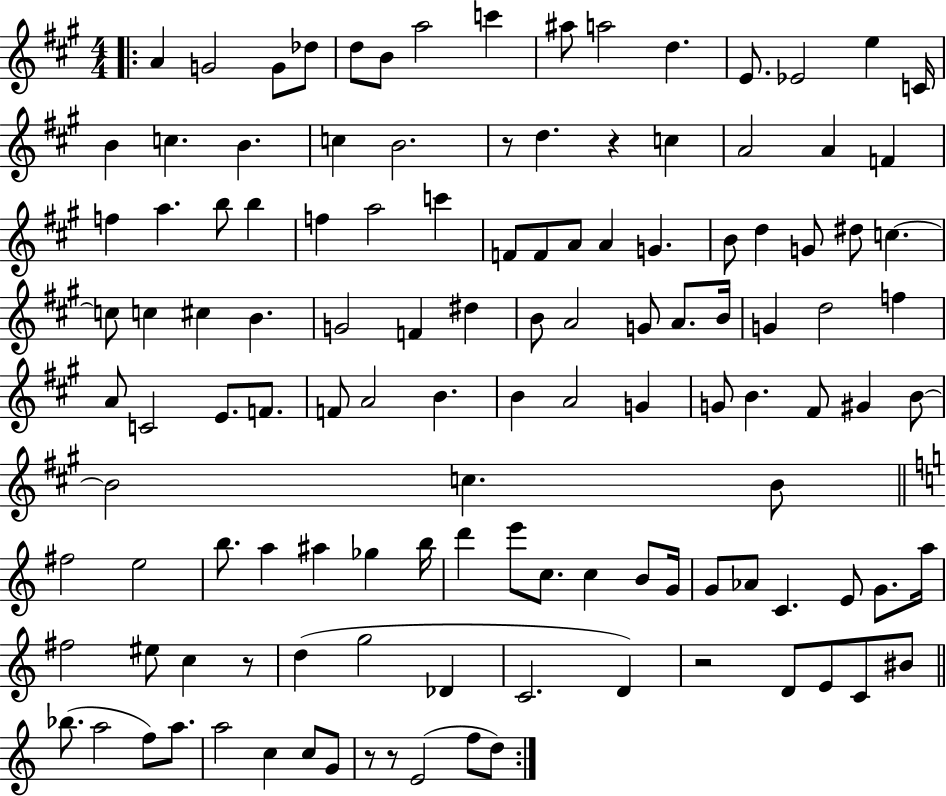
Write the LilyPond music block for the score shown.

{
  \clef treble
  \numericTimeSignature
  \time 4/4
  \key a \major
  \repeat volta 2 { \bar ".|:" a'4 g'2 g'8 des''8 | d''8 b'8 a''2 c'''4 | ais''8 a''2 d''4. | e'8. ees'2 e''4 c'16 | \break b'4 c''4. b'4. | c''4 b'2. | r8 d''4. r4 c''4 | a'2 a'4 f'4 | \break f''4 a''4. b''8 b''4 | f''4 a''2 c'''4 | f'8 f'8 a'8 a'4 g'4. | b'8 d''4 g'8 dis''8 c''4.~ | \break c''8 c''4 cis''4 b'4. | g'2 f'4 dis''4 | b'8 a'2 g'8 a'8. b'16 | g'4 d''2 f''4 | \break a'8 c'2 e'8. f'8. | f'8 a'2 b'4. | b'4 a'2 g'4 | g'8 b'4. fis'8 gis'4 b'8~ | \break b'2 c''4. b'8 | \bar "||" \break \key c \major fis''2 e''2 | b''8. a''4 ais''4 ges''4 b''16 | d'''4 e'''8 c''8. c''4 b'8 g'16 | g'8 aes'8 c'4. e'8 g'8. a''16 | \break fis''2 eis''8 c''4 r8 | d''4( g''2 des'4 | c'2. d'4) | r2 d'8 e'8 c'8 bis'8 | \break \bar "||" \break \key c \major bes''8.( a''2 f''8) a''8. | a''2 c''4 c''8 g'8 | r8 r8 e'2( f''8 d''8) | }
}